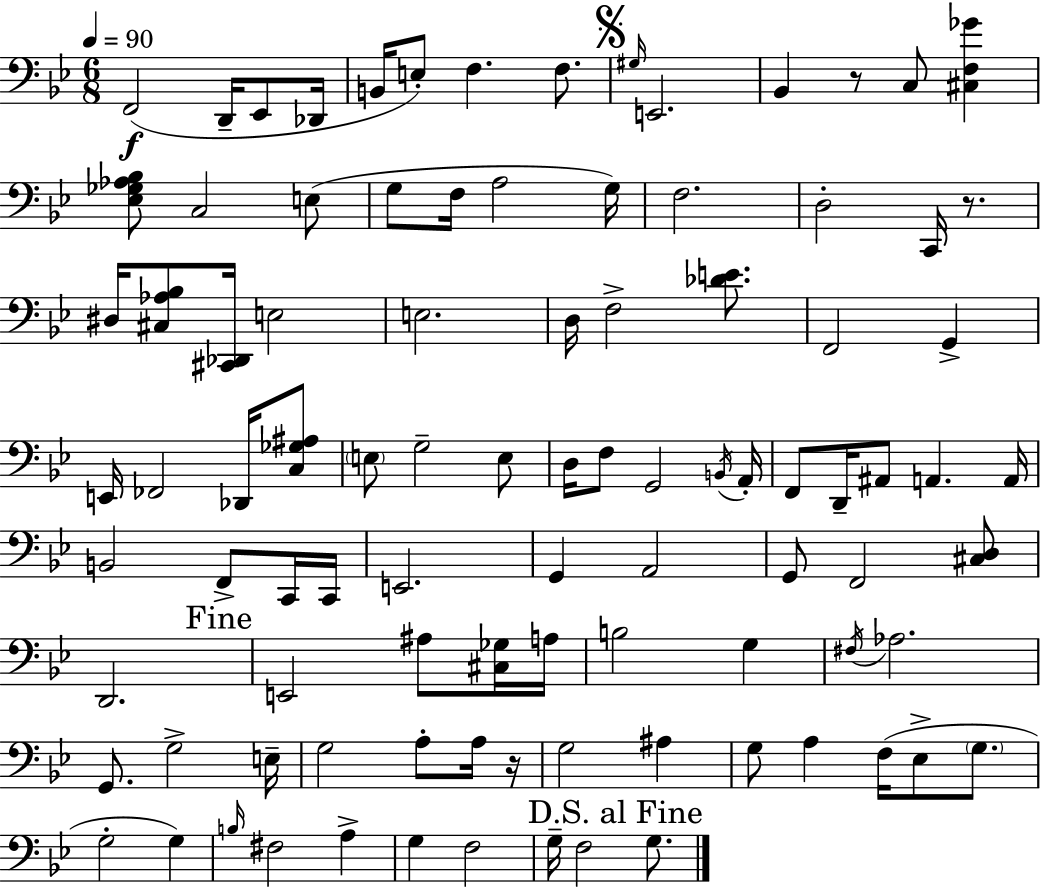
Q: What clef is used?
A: bass